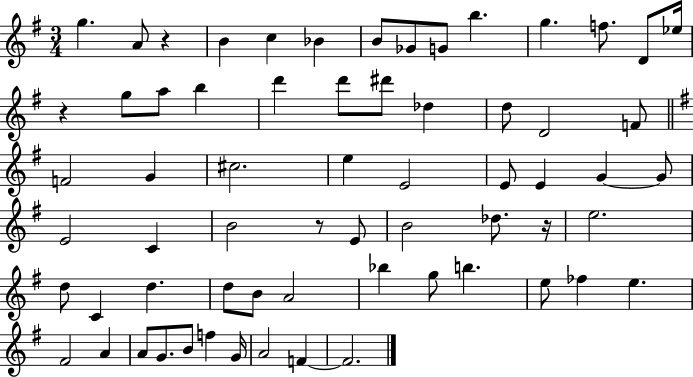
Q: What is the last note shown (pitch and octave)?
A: F4